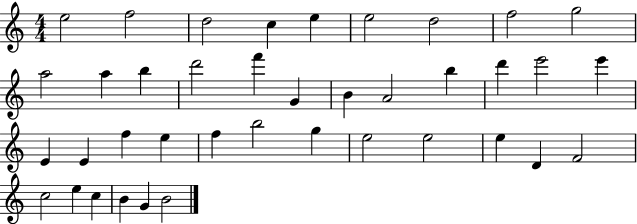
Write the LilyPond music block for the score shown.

{
  \clef treble
  \numericTimeSignature
  \time 4/4
  \key c \major
  e''2 f''2 | d''2 c''4 e''4 | e''2 d''2 | f''2 g''2 | \break a''2 a''4 b''4 | d'''2 f'''4 g'4 | b'4 a'2 b''4 | d'''4 e'''2 e'''4 | \break e'4 e'4 f''4 e''4 | f''4 b''2 g''4 | e''2 e''2 | e''4 d'4 f'2 | \break c''2 e''4 c''4 | b'4 g'4 b'2 | \bar "|."
}